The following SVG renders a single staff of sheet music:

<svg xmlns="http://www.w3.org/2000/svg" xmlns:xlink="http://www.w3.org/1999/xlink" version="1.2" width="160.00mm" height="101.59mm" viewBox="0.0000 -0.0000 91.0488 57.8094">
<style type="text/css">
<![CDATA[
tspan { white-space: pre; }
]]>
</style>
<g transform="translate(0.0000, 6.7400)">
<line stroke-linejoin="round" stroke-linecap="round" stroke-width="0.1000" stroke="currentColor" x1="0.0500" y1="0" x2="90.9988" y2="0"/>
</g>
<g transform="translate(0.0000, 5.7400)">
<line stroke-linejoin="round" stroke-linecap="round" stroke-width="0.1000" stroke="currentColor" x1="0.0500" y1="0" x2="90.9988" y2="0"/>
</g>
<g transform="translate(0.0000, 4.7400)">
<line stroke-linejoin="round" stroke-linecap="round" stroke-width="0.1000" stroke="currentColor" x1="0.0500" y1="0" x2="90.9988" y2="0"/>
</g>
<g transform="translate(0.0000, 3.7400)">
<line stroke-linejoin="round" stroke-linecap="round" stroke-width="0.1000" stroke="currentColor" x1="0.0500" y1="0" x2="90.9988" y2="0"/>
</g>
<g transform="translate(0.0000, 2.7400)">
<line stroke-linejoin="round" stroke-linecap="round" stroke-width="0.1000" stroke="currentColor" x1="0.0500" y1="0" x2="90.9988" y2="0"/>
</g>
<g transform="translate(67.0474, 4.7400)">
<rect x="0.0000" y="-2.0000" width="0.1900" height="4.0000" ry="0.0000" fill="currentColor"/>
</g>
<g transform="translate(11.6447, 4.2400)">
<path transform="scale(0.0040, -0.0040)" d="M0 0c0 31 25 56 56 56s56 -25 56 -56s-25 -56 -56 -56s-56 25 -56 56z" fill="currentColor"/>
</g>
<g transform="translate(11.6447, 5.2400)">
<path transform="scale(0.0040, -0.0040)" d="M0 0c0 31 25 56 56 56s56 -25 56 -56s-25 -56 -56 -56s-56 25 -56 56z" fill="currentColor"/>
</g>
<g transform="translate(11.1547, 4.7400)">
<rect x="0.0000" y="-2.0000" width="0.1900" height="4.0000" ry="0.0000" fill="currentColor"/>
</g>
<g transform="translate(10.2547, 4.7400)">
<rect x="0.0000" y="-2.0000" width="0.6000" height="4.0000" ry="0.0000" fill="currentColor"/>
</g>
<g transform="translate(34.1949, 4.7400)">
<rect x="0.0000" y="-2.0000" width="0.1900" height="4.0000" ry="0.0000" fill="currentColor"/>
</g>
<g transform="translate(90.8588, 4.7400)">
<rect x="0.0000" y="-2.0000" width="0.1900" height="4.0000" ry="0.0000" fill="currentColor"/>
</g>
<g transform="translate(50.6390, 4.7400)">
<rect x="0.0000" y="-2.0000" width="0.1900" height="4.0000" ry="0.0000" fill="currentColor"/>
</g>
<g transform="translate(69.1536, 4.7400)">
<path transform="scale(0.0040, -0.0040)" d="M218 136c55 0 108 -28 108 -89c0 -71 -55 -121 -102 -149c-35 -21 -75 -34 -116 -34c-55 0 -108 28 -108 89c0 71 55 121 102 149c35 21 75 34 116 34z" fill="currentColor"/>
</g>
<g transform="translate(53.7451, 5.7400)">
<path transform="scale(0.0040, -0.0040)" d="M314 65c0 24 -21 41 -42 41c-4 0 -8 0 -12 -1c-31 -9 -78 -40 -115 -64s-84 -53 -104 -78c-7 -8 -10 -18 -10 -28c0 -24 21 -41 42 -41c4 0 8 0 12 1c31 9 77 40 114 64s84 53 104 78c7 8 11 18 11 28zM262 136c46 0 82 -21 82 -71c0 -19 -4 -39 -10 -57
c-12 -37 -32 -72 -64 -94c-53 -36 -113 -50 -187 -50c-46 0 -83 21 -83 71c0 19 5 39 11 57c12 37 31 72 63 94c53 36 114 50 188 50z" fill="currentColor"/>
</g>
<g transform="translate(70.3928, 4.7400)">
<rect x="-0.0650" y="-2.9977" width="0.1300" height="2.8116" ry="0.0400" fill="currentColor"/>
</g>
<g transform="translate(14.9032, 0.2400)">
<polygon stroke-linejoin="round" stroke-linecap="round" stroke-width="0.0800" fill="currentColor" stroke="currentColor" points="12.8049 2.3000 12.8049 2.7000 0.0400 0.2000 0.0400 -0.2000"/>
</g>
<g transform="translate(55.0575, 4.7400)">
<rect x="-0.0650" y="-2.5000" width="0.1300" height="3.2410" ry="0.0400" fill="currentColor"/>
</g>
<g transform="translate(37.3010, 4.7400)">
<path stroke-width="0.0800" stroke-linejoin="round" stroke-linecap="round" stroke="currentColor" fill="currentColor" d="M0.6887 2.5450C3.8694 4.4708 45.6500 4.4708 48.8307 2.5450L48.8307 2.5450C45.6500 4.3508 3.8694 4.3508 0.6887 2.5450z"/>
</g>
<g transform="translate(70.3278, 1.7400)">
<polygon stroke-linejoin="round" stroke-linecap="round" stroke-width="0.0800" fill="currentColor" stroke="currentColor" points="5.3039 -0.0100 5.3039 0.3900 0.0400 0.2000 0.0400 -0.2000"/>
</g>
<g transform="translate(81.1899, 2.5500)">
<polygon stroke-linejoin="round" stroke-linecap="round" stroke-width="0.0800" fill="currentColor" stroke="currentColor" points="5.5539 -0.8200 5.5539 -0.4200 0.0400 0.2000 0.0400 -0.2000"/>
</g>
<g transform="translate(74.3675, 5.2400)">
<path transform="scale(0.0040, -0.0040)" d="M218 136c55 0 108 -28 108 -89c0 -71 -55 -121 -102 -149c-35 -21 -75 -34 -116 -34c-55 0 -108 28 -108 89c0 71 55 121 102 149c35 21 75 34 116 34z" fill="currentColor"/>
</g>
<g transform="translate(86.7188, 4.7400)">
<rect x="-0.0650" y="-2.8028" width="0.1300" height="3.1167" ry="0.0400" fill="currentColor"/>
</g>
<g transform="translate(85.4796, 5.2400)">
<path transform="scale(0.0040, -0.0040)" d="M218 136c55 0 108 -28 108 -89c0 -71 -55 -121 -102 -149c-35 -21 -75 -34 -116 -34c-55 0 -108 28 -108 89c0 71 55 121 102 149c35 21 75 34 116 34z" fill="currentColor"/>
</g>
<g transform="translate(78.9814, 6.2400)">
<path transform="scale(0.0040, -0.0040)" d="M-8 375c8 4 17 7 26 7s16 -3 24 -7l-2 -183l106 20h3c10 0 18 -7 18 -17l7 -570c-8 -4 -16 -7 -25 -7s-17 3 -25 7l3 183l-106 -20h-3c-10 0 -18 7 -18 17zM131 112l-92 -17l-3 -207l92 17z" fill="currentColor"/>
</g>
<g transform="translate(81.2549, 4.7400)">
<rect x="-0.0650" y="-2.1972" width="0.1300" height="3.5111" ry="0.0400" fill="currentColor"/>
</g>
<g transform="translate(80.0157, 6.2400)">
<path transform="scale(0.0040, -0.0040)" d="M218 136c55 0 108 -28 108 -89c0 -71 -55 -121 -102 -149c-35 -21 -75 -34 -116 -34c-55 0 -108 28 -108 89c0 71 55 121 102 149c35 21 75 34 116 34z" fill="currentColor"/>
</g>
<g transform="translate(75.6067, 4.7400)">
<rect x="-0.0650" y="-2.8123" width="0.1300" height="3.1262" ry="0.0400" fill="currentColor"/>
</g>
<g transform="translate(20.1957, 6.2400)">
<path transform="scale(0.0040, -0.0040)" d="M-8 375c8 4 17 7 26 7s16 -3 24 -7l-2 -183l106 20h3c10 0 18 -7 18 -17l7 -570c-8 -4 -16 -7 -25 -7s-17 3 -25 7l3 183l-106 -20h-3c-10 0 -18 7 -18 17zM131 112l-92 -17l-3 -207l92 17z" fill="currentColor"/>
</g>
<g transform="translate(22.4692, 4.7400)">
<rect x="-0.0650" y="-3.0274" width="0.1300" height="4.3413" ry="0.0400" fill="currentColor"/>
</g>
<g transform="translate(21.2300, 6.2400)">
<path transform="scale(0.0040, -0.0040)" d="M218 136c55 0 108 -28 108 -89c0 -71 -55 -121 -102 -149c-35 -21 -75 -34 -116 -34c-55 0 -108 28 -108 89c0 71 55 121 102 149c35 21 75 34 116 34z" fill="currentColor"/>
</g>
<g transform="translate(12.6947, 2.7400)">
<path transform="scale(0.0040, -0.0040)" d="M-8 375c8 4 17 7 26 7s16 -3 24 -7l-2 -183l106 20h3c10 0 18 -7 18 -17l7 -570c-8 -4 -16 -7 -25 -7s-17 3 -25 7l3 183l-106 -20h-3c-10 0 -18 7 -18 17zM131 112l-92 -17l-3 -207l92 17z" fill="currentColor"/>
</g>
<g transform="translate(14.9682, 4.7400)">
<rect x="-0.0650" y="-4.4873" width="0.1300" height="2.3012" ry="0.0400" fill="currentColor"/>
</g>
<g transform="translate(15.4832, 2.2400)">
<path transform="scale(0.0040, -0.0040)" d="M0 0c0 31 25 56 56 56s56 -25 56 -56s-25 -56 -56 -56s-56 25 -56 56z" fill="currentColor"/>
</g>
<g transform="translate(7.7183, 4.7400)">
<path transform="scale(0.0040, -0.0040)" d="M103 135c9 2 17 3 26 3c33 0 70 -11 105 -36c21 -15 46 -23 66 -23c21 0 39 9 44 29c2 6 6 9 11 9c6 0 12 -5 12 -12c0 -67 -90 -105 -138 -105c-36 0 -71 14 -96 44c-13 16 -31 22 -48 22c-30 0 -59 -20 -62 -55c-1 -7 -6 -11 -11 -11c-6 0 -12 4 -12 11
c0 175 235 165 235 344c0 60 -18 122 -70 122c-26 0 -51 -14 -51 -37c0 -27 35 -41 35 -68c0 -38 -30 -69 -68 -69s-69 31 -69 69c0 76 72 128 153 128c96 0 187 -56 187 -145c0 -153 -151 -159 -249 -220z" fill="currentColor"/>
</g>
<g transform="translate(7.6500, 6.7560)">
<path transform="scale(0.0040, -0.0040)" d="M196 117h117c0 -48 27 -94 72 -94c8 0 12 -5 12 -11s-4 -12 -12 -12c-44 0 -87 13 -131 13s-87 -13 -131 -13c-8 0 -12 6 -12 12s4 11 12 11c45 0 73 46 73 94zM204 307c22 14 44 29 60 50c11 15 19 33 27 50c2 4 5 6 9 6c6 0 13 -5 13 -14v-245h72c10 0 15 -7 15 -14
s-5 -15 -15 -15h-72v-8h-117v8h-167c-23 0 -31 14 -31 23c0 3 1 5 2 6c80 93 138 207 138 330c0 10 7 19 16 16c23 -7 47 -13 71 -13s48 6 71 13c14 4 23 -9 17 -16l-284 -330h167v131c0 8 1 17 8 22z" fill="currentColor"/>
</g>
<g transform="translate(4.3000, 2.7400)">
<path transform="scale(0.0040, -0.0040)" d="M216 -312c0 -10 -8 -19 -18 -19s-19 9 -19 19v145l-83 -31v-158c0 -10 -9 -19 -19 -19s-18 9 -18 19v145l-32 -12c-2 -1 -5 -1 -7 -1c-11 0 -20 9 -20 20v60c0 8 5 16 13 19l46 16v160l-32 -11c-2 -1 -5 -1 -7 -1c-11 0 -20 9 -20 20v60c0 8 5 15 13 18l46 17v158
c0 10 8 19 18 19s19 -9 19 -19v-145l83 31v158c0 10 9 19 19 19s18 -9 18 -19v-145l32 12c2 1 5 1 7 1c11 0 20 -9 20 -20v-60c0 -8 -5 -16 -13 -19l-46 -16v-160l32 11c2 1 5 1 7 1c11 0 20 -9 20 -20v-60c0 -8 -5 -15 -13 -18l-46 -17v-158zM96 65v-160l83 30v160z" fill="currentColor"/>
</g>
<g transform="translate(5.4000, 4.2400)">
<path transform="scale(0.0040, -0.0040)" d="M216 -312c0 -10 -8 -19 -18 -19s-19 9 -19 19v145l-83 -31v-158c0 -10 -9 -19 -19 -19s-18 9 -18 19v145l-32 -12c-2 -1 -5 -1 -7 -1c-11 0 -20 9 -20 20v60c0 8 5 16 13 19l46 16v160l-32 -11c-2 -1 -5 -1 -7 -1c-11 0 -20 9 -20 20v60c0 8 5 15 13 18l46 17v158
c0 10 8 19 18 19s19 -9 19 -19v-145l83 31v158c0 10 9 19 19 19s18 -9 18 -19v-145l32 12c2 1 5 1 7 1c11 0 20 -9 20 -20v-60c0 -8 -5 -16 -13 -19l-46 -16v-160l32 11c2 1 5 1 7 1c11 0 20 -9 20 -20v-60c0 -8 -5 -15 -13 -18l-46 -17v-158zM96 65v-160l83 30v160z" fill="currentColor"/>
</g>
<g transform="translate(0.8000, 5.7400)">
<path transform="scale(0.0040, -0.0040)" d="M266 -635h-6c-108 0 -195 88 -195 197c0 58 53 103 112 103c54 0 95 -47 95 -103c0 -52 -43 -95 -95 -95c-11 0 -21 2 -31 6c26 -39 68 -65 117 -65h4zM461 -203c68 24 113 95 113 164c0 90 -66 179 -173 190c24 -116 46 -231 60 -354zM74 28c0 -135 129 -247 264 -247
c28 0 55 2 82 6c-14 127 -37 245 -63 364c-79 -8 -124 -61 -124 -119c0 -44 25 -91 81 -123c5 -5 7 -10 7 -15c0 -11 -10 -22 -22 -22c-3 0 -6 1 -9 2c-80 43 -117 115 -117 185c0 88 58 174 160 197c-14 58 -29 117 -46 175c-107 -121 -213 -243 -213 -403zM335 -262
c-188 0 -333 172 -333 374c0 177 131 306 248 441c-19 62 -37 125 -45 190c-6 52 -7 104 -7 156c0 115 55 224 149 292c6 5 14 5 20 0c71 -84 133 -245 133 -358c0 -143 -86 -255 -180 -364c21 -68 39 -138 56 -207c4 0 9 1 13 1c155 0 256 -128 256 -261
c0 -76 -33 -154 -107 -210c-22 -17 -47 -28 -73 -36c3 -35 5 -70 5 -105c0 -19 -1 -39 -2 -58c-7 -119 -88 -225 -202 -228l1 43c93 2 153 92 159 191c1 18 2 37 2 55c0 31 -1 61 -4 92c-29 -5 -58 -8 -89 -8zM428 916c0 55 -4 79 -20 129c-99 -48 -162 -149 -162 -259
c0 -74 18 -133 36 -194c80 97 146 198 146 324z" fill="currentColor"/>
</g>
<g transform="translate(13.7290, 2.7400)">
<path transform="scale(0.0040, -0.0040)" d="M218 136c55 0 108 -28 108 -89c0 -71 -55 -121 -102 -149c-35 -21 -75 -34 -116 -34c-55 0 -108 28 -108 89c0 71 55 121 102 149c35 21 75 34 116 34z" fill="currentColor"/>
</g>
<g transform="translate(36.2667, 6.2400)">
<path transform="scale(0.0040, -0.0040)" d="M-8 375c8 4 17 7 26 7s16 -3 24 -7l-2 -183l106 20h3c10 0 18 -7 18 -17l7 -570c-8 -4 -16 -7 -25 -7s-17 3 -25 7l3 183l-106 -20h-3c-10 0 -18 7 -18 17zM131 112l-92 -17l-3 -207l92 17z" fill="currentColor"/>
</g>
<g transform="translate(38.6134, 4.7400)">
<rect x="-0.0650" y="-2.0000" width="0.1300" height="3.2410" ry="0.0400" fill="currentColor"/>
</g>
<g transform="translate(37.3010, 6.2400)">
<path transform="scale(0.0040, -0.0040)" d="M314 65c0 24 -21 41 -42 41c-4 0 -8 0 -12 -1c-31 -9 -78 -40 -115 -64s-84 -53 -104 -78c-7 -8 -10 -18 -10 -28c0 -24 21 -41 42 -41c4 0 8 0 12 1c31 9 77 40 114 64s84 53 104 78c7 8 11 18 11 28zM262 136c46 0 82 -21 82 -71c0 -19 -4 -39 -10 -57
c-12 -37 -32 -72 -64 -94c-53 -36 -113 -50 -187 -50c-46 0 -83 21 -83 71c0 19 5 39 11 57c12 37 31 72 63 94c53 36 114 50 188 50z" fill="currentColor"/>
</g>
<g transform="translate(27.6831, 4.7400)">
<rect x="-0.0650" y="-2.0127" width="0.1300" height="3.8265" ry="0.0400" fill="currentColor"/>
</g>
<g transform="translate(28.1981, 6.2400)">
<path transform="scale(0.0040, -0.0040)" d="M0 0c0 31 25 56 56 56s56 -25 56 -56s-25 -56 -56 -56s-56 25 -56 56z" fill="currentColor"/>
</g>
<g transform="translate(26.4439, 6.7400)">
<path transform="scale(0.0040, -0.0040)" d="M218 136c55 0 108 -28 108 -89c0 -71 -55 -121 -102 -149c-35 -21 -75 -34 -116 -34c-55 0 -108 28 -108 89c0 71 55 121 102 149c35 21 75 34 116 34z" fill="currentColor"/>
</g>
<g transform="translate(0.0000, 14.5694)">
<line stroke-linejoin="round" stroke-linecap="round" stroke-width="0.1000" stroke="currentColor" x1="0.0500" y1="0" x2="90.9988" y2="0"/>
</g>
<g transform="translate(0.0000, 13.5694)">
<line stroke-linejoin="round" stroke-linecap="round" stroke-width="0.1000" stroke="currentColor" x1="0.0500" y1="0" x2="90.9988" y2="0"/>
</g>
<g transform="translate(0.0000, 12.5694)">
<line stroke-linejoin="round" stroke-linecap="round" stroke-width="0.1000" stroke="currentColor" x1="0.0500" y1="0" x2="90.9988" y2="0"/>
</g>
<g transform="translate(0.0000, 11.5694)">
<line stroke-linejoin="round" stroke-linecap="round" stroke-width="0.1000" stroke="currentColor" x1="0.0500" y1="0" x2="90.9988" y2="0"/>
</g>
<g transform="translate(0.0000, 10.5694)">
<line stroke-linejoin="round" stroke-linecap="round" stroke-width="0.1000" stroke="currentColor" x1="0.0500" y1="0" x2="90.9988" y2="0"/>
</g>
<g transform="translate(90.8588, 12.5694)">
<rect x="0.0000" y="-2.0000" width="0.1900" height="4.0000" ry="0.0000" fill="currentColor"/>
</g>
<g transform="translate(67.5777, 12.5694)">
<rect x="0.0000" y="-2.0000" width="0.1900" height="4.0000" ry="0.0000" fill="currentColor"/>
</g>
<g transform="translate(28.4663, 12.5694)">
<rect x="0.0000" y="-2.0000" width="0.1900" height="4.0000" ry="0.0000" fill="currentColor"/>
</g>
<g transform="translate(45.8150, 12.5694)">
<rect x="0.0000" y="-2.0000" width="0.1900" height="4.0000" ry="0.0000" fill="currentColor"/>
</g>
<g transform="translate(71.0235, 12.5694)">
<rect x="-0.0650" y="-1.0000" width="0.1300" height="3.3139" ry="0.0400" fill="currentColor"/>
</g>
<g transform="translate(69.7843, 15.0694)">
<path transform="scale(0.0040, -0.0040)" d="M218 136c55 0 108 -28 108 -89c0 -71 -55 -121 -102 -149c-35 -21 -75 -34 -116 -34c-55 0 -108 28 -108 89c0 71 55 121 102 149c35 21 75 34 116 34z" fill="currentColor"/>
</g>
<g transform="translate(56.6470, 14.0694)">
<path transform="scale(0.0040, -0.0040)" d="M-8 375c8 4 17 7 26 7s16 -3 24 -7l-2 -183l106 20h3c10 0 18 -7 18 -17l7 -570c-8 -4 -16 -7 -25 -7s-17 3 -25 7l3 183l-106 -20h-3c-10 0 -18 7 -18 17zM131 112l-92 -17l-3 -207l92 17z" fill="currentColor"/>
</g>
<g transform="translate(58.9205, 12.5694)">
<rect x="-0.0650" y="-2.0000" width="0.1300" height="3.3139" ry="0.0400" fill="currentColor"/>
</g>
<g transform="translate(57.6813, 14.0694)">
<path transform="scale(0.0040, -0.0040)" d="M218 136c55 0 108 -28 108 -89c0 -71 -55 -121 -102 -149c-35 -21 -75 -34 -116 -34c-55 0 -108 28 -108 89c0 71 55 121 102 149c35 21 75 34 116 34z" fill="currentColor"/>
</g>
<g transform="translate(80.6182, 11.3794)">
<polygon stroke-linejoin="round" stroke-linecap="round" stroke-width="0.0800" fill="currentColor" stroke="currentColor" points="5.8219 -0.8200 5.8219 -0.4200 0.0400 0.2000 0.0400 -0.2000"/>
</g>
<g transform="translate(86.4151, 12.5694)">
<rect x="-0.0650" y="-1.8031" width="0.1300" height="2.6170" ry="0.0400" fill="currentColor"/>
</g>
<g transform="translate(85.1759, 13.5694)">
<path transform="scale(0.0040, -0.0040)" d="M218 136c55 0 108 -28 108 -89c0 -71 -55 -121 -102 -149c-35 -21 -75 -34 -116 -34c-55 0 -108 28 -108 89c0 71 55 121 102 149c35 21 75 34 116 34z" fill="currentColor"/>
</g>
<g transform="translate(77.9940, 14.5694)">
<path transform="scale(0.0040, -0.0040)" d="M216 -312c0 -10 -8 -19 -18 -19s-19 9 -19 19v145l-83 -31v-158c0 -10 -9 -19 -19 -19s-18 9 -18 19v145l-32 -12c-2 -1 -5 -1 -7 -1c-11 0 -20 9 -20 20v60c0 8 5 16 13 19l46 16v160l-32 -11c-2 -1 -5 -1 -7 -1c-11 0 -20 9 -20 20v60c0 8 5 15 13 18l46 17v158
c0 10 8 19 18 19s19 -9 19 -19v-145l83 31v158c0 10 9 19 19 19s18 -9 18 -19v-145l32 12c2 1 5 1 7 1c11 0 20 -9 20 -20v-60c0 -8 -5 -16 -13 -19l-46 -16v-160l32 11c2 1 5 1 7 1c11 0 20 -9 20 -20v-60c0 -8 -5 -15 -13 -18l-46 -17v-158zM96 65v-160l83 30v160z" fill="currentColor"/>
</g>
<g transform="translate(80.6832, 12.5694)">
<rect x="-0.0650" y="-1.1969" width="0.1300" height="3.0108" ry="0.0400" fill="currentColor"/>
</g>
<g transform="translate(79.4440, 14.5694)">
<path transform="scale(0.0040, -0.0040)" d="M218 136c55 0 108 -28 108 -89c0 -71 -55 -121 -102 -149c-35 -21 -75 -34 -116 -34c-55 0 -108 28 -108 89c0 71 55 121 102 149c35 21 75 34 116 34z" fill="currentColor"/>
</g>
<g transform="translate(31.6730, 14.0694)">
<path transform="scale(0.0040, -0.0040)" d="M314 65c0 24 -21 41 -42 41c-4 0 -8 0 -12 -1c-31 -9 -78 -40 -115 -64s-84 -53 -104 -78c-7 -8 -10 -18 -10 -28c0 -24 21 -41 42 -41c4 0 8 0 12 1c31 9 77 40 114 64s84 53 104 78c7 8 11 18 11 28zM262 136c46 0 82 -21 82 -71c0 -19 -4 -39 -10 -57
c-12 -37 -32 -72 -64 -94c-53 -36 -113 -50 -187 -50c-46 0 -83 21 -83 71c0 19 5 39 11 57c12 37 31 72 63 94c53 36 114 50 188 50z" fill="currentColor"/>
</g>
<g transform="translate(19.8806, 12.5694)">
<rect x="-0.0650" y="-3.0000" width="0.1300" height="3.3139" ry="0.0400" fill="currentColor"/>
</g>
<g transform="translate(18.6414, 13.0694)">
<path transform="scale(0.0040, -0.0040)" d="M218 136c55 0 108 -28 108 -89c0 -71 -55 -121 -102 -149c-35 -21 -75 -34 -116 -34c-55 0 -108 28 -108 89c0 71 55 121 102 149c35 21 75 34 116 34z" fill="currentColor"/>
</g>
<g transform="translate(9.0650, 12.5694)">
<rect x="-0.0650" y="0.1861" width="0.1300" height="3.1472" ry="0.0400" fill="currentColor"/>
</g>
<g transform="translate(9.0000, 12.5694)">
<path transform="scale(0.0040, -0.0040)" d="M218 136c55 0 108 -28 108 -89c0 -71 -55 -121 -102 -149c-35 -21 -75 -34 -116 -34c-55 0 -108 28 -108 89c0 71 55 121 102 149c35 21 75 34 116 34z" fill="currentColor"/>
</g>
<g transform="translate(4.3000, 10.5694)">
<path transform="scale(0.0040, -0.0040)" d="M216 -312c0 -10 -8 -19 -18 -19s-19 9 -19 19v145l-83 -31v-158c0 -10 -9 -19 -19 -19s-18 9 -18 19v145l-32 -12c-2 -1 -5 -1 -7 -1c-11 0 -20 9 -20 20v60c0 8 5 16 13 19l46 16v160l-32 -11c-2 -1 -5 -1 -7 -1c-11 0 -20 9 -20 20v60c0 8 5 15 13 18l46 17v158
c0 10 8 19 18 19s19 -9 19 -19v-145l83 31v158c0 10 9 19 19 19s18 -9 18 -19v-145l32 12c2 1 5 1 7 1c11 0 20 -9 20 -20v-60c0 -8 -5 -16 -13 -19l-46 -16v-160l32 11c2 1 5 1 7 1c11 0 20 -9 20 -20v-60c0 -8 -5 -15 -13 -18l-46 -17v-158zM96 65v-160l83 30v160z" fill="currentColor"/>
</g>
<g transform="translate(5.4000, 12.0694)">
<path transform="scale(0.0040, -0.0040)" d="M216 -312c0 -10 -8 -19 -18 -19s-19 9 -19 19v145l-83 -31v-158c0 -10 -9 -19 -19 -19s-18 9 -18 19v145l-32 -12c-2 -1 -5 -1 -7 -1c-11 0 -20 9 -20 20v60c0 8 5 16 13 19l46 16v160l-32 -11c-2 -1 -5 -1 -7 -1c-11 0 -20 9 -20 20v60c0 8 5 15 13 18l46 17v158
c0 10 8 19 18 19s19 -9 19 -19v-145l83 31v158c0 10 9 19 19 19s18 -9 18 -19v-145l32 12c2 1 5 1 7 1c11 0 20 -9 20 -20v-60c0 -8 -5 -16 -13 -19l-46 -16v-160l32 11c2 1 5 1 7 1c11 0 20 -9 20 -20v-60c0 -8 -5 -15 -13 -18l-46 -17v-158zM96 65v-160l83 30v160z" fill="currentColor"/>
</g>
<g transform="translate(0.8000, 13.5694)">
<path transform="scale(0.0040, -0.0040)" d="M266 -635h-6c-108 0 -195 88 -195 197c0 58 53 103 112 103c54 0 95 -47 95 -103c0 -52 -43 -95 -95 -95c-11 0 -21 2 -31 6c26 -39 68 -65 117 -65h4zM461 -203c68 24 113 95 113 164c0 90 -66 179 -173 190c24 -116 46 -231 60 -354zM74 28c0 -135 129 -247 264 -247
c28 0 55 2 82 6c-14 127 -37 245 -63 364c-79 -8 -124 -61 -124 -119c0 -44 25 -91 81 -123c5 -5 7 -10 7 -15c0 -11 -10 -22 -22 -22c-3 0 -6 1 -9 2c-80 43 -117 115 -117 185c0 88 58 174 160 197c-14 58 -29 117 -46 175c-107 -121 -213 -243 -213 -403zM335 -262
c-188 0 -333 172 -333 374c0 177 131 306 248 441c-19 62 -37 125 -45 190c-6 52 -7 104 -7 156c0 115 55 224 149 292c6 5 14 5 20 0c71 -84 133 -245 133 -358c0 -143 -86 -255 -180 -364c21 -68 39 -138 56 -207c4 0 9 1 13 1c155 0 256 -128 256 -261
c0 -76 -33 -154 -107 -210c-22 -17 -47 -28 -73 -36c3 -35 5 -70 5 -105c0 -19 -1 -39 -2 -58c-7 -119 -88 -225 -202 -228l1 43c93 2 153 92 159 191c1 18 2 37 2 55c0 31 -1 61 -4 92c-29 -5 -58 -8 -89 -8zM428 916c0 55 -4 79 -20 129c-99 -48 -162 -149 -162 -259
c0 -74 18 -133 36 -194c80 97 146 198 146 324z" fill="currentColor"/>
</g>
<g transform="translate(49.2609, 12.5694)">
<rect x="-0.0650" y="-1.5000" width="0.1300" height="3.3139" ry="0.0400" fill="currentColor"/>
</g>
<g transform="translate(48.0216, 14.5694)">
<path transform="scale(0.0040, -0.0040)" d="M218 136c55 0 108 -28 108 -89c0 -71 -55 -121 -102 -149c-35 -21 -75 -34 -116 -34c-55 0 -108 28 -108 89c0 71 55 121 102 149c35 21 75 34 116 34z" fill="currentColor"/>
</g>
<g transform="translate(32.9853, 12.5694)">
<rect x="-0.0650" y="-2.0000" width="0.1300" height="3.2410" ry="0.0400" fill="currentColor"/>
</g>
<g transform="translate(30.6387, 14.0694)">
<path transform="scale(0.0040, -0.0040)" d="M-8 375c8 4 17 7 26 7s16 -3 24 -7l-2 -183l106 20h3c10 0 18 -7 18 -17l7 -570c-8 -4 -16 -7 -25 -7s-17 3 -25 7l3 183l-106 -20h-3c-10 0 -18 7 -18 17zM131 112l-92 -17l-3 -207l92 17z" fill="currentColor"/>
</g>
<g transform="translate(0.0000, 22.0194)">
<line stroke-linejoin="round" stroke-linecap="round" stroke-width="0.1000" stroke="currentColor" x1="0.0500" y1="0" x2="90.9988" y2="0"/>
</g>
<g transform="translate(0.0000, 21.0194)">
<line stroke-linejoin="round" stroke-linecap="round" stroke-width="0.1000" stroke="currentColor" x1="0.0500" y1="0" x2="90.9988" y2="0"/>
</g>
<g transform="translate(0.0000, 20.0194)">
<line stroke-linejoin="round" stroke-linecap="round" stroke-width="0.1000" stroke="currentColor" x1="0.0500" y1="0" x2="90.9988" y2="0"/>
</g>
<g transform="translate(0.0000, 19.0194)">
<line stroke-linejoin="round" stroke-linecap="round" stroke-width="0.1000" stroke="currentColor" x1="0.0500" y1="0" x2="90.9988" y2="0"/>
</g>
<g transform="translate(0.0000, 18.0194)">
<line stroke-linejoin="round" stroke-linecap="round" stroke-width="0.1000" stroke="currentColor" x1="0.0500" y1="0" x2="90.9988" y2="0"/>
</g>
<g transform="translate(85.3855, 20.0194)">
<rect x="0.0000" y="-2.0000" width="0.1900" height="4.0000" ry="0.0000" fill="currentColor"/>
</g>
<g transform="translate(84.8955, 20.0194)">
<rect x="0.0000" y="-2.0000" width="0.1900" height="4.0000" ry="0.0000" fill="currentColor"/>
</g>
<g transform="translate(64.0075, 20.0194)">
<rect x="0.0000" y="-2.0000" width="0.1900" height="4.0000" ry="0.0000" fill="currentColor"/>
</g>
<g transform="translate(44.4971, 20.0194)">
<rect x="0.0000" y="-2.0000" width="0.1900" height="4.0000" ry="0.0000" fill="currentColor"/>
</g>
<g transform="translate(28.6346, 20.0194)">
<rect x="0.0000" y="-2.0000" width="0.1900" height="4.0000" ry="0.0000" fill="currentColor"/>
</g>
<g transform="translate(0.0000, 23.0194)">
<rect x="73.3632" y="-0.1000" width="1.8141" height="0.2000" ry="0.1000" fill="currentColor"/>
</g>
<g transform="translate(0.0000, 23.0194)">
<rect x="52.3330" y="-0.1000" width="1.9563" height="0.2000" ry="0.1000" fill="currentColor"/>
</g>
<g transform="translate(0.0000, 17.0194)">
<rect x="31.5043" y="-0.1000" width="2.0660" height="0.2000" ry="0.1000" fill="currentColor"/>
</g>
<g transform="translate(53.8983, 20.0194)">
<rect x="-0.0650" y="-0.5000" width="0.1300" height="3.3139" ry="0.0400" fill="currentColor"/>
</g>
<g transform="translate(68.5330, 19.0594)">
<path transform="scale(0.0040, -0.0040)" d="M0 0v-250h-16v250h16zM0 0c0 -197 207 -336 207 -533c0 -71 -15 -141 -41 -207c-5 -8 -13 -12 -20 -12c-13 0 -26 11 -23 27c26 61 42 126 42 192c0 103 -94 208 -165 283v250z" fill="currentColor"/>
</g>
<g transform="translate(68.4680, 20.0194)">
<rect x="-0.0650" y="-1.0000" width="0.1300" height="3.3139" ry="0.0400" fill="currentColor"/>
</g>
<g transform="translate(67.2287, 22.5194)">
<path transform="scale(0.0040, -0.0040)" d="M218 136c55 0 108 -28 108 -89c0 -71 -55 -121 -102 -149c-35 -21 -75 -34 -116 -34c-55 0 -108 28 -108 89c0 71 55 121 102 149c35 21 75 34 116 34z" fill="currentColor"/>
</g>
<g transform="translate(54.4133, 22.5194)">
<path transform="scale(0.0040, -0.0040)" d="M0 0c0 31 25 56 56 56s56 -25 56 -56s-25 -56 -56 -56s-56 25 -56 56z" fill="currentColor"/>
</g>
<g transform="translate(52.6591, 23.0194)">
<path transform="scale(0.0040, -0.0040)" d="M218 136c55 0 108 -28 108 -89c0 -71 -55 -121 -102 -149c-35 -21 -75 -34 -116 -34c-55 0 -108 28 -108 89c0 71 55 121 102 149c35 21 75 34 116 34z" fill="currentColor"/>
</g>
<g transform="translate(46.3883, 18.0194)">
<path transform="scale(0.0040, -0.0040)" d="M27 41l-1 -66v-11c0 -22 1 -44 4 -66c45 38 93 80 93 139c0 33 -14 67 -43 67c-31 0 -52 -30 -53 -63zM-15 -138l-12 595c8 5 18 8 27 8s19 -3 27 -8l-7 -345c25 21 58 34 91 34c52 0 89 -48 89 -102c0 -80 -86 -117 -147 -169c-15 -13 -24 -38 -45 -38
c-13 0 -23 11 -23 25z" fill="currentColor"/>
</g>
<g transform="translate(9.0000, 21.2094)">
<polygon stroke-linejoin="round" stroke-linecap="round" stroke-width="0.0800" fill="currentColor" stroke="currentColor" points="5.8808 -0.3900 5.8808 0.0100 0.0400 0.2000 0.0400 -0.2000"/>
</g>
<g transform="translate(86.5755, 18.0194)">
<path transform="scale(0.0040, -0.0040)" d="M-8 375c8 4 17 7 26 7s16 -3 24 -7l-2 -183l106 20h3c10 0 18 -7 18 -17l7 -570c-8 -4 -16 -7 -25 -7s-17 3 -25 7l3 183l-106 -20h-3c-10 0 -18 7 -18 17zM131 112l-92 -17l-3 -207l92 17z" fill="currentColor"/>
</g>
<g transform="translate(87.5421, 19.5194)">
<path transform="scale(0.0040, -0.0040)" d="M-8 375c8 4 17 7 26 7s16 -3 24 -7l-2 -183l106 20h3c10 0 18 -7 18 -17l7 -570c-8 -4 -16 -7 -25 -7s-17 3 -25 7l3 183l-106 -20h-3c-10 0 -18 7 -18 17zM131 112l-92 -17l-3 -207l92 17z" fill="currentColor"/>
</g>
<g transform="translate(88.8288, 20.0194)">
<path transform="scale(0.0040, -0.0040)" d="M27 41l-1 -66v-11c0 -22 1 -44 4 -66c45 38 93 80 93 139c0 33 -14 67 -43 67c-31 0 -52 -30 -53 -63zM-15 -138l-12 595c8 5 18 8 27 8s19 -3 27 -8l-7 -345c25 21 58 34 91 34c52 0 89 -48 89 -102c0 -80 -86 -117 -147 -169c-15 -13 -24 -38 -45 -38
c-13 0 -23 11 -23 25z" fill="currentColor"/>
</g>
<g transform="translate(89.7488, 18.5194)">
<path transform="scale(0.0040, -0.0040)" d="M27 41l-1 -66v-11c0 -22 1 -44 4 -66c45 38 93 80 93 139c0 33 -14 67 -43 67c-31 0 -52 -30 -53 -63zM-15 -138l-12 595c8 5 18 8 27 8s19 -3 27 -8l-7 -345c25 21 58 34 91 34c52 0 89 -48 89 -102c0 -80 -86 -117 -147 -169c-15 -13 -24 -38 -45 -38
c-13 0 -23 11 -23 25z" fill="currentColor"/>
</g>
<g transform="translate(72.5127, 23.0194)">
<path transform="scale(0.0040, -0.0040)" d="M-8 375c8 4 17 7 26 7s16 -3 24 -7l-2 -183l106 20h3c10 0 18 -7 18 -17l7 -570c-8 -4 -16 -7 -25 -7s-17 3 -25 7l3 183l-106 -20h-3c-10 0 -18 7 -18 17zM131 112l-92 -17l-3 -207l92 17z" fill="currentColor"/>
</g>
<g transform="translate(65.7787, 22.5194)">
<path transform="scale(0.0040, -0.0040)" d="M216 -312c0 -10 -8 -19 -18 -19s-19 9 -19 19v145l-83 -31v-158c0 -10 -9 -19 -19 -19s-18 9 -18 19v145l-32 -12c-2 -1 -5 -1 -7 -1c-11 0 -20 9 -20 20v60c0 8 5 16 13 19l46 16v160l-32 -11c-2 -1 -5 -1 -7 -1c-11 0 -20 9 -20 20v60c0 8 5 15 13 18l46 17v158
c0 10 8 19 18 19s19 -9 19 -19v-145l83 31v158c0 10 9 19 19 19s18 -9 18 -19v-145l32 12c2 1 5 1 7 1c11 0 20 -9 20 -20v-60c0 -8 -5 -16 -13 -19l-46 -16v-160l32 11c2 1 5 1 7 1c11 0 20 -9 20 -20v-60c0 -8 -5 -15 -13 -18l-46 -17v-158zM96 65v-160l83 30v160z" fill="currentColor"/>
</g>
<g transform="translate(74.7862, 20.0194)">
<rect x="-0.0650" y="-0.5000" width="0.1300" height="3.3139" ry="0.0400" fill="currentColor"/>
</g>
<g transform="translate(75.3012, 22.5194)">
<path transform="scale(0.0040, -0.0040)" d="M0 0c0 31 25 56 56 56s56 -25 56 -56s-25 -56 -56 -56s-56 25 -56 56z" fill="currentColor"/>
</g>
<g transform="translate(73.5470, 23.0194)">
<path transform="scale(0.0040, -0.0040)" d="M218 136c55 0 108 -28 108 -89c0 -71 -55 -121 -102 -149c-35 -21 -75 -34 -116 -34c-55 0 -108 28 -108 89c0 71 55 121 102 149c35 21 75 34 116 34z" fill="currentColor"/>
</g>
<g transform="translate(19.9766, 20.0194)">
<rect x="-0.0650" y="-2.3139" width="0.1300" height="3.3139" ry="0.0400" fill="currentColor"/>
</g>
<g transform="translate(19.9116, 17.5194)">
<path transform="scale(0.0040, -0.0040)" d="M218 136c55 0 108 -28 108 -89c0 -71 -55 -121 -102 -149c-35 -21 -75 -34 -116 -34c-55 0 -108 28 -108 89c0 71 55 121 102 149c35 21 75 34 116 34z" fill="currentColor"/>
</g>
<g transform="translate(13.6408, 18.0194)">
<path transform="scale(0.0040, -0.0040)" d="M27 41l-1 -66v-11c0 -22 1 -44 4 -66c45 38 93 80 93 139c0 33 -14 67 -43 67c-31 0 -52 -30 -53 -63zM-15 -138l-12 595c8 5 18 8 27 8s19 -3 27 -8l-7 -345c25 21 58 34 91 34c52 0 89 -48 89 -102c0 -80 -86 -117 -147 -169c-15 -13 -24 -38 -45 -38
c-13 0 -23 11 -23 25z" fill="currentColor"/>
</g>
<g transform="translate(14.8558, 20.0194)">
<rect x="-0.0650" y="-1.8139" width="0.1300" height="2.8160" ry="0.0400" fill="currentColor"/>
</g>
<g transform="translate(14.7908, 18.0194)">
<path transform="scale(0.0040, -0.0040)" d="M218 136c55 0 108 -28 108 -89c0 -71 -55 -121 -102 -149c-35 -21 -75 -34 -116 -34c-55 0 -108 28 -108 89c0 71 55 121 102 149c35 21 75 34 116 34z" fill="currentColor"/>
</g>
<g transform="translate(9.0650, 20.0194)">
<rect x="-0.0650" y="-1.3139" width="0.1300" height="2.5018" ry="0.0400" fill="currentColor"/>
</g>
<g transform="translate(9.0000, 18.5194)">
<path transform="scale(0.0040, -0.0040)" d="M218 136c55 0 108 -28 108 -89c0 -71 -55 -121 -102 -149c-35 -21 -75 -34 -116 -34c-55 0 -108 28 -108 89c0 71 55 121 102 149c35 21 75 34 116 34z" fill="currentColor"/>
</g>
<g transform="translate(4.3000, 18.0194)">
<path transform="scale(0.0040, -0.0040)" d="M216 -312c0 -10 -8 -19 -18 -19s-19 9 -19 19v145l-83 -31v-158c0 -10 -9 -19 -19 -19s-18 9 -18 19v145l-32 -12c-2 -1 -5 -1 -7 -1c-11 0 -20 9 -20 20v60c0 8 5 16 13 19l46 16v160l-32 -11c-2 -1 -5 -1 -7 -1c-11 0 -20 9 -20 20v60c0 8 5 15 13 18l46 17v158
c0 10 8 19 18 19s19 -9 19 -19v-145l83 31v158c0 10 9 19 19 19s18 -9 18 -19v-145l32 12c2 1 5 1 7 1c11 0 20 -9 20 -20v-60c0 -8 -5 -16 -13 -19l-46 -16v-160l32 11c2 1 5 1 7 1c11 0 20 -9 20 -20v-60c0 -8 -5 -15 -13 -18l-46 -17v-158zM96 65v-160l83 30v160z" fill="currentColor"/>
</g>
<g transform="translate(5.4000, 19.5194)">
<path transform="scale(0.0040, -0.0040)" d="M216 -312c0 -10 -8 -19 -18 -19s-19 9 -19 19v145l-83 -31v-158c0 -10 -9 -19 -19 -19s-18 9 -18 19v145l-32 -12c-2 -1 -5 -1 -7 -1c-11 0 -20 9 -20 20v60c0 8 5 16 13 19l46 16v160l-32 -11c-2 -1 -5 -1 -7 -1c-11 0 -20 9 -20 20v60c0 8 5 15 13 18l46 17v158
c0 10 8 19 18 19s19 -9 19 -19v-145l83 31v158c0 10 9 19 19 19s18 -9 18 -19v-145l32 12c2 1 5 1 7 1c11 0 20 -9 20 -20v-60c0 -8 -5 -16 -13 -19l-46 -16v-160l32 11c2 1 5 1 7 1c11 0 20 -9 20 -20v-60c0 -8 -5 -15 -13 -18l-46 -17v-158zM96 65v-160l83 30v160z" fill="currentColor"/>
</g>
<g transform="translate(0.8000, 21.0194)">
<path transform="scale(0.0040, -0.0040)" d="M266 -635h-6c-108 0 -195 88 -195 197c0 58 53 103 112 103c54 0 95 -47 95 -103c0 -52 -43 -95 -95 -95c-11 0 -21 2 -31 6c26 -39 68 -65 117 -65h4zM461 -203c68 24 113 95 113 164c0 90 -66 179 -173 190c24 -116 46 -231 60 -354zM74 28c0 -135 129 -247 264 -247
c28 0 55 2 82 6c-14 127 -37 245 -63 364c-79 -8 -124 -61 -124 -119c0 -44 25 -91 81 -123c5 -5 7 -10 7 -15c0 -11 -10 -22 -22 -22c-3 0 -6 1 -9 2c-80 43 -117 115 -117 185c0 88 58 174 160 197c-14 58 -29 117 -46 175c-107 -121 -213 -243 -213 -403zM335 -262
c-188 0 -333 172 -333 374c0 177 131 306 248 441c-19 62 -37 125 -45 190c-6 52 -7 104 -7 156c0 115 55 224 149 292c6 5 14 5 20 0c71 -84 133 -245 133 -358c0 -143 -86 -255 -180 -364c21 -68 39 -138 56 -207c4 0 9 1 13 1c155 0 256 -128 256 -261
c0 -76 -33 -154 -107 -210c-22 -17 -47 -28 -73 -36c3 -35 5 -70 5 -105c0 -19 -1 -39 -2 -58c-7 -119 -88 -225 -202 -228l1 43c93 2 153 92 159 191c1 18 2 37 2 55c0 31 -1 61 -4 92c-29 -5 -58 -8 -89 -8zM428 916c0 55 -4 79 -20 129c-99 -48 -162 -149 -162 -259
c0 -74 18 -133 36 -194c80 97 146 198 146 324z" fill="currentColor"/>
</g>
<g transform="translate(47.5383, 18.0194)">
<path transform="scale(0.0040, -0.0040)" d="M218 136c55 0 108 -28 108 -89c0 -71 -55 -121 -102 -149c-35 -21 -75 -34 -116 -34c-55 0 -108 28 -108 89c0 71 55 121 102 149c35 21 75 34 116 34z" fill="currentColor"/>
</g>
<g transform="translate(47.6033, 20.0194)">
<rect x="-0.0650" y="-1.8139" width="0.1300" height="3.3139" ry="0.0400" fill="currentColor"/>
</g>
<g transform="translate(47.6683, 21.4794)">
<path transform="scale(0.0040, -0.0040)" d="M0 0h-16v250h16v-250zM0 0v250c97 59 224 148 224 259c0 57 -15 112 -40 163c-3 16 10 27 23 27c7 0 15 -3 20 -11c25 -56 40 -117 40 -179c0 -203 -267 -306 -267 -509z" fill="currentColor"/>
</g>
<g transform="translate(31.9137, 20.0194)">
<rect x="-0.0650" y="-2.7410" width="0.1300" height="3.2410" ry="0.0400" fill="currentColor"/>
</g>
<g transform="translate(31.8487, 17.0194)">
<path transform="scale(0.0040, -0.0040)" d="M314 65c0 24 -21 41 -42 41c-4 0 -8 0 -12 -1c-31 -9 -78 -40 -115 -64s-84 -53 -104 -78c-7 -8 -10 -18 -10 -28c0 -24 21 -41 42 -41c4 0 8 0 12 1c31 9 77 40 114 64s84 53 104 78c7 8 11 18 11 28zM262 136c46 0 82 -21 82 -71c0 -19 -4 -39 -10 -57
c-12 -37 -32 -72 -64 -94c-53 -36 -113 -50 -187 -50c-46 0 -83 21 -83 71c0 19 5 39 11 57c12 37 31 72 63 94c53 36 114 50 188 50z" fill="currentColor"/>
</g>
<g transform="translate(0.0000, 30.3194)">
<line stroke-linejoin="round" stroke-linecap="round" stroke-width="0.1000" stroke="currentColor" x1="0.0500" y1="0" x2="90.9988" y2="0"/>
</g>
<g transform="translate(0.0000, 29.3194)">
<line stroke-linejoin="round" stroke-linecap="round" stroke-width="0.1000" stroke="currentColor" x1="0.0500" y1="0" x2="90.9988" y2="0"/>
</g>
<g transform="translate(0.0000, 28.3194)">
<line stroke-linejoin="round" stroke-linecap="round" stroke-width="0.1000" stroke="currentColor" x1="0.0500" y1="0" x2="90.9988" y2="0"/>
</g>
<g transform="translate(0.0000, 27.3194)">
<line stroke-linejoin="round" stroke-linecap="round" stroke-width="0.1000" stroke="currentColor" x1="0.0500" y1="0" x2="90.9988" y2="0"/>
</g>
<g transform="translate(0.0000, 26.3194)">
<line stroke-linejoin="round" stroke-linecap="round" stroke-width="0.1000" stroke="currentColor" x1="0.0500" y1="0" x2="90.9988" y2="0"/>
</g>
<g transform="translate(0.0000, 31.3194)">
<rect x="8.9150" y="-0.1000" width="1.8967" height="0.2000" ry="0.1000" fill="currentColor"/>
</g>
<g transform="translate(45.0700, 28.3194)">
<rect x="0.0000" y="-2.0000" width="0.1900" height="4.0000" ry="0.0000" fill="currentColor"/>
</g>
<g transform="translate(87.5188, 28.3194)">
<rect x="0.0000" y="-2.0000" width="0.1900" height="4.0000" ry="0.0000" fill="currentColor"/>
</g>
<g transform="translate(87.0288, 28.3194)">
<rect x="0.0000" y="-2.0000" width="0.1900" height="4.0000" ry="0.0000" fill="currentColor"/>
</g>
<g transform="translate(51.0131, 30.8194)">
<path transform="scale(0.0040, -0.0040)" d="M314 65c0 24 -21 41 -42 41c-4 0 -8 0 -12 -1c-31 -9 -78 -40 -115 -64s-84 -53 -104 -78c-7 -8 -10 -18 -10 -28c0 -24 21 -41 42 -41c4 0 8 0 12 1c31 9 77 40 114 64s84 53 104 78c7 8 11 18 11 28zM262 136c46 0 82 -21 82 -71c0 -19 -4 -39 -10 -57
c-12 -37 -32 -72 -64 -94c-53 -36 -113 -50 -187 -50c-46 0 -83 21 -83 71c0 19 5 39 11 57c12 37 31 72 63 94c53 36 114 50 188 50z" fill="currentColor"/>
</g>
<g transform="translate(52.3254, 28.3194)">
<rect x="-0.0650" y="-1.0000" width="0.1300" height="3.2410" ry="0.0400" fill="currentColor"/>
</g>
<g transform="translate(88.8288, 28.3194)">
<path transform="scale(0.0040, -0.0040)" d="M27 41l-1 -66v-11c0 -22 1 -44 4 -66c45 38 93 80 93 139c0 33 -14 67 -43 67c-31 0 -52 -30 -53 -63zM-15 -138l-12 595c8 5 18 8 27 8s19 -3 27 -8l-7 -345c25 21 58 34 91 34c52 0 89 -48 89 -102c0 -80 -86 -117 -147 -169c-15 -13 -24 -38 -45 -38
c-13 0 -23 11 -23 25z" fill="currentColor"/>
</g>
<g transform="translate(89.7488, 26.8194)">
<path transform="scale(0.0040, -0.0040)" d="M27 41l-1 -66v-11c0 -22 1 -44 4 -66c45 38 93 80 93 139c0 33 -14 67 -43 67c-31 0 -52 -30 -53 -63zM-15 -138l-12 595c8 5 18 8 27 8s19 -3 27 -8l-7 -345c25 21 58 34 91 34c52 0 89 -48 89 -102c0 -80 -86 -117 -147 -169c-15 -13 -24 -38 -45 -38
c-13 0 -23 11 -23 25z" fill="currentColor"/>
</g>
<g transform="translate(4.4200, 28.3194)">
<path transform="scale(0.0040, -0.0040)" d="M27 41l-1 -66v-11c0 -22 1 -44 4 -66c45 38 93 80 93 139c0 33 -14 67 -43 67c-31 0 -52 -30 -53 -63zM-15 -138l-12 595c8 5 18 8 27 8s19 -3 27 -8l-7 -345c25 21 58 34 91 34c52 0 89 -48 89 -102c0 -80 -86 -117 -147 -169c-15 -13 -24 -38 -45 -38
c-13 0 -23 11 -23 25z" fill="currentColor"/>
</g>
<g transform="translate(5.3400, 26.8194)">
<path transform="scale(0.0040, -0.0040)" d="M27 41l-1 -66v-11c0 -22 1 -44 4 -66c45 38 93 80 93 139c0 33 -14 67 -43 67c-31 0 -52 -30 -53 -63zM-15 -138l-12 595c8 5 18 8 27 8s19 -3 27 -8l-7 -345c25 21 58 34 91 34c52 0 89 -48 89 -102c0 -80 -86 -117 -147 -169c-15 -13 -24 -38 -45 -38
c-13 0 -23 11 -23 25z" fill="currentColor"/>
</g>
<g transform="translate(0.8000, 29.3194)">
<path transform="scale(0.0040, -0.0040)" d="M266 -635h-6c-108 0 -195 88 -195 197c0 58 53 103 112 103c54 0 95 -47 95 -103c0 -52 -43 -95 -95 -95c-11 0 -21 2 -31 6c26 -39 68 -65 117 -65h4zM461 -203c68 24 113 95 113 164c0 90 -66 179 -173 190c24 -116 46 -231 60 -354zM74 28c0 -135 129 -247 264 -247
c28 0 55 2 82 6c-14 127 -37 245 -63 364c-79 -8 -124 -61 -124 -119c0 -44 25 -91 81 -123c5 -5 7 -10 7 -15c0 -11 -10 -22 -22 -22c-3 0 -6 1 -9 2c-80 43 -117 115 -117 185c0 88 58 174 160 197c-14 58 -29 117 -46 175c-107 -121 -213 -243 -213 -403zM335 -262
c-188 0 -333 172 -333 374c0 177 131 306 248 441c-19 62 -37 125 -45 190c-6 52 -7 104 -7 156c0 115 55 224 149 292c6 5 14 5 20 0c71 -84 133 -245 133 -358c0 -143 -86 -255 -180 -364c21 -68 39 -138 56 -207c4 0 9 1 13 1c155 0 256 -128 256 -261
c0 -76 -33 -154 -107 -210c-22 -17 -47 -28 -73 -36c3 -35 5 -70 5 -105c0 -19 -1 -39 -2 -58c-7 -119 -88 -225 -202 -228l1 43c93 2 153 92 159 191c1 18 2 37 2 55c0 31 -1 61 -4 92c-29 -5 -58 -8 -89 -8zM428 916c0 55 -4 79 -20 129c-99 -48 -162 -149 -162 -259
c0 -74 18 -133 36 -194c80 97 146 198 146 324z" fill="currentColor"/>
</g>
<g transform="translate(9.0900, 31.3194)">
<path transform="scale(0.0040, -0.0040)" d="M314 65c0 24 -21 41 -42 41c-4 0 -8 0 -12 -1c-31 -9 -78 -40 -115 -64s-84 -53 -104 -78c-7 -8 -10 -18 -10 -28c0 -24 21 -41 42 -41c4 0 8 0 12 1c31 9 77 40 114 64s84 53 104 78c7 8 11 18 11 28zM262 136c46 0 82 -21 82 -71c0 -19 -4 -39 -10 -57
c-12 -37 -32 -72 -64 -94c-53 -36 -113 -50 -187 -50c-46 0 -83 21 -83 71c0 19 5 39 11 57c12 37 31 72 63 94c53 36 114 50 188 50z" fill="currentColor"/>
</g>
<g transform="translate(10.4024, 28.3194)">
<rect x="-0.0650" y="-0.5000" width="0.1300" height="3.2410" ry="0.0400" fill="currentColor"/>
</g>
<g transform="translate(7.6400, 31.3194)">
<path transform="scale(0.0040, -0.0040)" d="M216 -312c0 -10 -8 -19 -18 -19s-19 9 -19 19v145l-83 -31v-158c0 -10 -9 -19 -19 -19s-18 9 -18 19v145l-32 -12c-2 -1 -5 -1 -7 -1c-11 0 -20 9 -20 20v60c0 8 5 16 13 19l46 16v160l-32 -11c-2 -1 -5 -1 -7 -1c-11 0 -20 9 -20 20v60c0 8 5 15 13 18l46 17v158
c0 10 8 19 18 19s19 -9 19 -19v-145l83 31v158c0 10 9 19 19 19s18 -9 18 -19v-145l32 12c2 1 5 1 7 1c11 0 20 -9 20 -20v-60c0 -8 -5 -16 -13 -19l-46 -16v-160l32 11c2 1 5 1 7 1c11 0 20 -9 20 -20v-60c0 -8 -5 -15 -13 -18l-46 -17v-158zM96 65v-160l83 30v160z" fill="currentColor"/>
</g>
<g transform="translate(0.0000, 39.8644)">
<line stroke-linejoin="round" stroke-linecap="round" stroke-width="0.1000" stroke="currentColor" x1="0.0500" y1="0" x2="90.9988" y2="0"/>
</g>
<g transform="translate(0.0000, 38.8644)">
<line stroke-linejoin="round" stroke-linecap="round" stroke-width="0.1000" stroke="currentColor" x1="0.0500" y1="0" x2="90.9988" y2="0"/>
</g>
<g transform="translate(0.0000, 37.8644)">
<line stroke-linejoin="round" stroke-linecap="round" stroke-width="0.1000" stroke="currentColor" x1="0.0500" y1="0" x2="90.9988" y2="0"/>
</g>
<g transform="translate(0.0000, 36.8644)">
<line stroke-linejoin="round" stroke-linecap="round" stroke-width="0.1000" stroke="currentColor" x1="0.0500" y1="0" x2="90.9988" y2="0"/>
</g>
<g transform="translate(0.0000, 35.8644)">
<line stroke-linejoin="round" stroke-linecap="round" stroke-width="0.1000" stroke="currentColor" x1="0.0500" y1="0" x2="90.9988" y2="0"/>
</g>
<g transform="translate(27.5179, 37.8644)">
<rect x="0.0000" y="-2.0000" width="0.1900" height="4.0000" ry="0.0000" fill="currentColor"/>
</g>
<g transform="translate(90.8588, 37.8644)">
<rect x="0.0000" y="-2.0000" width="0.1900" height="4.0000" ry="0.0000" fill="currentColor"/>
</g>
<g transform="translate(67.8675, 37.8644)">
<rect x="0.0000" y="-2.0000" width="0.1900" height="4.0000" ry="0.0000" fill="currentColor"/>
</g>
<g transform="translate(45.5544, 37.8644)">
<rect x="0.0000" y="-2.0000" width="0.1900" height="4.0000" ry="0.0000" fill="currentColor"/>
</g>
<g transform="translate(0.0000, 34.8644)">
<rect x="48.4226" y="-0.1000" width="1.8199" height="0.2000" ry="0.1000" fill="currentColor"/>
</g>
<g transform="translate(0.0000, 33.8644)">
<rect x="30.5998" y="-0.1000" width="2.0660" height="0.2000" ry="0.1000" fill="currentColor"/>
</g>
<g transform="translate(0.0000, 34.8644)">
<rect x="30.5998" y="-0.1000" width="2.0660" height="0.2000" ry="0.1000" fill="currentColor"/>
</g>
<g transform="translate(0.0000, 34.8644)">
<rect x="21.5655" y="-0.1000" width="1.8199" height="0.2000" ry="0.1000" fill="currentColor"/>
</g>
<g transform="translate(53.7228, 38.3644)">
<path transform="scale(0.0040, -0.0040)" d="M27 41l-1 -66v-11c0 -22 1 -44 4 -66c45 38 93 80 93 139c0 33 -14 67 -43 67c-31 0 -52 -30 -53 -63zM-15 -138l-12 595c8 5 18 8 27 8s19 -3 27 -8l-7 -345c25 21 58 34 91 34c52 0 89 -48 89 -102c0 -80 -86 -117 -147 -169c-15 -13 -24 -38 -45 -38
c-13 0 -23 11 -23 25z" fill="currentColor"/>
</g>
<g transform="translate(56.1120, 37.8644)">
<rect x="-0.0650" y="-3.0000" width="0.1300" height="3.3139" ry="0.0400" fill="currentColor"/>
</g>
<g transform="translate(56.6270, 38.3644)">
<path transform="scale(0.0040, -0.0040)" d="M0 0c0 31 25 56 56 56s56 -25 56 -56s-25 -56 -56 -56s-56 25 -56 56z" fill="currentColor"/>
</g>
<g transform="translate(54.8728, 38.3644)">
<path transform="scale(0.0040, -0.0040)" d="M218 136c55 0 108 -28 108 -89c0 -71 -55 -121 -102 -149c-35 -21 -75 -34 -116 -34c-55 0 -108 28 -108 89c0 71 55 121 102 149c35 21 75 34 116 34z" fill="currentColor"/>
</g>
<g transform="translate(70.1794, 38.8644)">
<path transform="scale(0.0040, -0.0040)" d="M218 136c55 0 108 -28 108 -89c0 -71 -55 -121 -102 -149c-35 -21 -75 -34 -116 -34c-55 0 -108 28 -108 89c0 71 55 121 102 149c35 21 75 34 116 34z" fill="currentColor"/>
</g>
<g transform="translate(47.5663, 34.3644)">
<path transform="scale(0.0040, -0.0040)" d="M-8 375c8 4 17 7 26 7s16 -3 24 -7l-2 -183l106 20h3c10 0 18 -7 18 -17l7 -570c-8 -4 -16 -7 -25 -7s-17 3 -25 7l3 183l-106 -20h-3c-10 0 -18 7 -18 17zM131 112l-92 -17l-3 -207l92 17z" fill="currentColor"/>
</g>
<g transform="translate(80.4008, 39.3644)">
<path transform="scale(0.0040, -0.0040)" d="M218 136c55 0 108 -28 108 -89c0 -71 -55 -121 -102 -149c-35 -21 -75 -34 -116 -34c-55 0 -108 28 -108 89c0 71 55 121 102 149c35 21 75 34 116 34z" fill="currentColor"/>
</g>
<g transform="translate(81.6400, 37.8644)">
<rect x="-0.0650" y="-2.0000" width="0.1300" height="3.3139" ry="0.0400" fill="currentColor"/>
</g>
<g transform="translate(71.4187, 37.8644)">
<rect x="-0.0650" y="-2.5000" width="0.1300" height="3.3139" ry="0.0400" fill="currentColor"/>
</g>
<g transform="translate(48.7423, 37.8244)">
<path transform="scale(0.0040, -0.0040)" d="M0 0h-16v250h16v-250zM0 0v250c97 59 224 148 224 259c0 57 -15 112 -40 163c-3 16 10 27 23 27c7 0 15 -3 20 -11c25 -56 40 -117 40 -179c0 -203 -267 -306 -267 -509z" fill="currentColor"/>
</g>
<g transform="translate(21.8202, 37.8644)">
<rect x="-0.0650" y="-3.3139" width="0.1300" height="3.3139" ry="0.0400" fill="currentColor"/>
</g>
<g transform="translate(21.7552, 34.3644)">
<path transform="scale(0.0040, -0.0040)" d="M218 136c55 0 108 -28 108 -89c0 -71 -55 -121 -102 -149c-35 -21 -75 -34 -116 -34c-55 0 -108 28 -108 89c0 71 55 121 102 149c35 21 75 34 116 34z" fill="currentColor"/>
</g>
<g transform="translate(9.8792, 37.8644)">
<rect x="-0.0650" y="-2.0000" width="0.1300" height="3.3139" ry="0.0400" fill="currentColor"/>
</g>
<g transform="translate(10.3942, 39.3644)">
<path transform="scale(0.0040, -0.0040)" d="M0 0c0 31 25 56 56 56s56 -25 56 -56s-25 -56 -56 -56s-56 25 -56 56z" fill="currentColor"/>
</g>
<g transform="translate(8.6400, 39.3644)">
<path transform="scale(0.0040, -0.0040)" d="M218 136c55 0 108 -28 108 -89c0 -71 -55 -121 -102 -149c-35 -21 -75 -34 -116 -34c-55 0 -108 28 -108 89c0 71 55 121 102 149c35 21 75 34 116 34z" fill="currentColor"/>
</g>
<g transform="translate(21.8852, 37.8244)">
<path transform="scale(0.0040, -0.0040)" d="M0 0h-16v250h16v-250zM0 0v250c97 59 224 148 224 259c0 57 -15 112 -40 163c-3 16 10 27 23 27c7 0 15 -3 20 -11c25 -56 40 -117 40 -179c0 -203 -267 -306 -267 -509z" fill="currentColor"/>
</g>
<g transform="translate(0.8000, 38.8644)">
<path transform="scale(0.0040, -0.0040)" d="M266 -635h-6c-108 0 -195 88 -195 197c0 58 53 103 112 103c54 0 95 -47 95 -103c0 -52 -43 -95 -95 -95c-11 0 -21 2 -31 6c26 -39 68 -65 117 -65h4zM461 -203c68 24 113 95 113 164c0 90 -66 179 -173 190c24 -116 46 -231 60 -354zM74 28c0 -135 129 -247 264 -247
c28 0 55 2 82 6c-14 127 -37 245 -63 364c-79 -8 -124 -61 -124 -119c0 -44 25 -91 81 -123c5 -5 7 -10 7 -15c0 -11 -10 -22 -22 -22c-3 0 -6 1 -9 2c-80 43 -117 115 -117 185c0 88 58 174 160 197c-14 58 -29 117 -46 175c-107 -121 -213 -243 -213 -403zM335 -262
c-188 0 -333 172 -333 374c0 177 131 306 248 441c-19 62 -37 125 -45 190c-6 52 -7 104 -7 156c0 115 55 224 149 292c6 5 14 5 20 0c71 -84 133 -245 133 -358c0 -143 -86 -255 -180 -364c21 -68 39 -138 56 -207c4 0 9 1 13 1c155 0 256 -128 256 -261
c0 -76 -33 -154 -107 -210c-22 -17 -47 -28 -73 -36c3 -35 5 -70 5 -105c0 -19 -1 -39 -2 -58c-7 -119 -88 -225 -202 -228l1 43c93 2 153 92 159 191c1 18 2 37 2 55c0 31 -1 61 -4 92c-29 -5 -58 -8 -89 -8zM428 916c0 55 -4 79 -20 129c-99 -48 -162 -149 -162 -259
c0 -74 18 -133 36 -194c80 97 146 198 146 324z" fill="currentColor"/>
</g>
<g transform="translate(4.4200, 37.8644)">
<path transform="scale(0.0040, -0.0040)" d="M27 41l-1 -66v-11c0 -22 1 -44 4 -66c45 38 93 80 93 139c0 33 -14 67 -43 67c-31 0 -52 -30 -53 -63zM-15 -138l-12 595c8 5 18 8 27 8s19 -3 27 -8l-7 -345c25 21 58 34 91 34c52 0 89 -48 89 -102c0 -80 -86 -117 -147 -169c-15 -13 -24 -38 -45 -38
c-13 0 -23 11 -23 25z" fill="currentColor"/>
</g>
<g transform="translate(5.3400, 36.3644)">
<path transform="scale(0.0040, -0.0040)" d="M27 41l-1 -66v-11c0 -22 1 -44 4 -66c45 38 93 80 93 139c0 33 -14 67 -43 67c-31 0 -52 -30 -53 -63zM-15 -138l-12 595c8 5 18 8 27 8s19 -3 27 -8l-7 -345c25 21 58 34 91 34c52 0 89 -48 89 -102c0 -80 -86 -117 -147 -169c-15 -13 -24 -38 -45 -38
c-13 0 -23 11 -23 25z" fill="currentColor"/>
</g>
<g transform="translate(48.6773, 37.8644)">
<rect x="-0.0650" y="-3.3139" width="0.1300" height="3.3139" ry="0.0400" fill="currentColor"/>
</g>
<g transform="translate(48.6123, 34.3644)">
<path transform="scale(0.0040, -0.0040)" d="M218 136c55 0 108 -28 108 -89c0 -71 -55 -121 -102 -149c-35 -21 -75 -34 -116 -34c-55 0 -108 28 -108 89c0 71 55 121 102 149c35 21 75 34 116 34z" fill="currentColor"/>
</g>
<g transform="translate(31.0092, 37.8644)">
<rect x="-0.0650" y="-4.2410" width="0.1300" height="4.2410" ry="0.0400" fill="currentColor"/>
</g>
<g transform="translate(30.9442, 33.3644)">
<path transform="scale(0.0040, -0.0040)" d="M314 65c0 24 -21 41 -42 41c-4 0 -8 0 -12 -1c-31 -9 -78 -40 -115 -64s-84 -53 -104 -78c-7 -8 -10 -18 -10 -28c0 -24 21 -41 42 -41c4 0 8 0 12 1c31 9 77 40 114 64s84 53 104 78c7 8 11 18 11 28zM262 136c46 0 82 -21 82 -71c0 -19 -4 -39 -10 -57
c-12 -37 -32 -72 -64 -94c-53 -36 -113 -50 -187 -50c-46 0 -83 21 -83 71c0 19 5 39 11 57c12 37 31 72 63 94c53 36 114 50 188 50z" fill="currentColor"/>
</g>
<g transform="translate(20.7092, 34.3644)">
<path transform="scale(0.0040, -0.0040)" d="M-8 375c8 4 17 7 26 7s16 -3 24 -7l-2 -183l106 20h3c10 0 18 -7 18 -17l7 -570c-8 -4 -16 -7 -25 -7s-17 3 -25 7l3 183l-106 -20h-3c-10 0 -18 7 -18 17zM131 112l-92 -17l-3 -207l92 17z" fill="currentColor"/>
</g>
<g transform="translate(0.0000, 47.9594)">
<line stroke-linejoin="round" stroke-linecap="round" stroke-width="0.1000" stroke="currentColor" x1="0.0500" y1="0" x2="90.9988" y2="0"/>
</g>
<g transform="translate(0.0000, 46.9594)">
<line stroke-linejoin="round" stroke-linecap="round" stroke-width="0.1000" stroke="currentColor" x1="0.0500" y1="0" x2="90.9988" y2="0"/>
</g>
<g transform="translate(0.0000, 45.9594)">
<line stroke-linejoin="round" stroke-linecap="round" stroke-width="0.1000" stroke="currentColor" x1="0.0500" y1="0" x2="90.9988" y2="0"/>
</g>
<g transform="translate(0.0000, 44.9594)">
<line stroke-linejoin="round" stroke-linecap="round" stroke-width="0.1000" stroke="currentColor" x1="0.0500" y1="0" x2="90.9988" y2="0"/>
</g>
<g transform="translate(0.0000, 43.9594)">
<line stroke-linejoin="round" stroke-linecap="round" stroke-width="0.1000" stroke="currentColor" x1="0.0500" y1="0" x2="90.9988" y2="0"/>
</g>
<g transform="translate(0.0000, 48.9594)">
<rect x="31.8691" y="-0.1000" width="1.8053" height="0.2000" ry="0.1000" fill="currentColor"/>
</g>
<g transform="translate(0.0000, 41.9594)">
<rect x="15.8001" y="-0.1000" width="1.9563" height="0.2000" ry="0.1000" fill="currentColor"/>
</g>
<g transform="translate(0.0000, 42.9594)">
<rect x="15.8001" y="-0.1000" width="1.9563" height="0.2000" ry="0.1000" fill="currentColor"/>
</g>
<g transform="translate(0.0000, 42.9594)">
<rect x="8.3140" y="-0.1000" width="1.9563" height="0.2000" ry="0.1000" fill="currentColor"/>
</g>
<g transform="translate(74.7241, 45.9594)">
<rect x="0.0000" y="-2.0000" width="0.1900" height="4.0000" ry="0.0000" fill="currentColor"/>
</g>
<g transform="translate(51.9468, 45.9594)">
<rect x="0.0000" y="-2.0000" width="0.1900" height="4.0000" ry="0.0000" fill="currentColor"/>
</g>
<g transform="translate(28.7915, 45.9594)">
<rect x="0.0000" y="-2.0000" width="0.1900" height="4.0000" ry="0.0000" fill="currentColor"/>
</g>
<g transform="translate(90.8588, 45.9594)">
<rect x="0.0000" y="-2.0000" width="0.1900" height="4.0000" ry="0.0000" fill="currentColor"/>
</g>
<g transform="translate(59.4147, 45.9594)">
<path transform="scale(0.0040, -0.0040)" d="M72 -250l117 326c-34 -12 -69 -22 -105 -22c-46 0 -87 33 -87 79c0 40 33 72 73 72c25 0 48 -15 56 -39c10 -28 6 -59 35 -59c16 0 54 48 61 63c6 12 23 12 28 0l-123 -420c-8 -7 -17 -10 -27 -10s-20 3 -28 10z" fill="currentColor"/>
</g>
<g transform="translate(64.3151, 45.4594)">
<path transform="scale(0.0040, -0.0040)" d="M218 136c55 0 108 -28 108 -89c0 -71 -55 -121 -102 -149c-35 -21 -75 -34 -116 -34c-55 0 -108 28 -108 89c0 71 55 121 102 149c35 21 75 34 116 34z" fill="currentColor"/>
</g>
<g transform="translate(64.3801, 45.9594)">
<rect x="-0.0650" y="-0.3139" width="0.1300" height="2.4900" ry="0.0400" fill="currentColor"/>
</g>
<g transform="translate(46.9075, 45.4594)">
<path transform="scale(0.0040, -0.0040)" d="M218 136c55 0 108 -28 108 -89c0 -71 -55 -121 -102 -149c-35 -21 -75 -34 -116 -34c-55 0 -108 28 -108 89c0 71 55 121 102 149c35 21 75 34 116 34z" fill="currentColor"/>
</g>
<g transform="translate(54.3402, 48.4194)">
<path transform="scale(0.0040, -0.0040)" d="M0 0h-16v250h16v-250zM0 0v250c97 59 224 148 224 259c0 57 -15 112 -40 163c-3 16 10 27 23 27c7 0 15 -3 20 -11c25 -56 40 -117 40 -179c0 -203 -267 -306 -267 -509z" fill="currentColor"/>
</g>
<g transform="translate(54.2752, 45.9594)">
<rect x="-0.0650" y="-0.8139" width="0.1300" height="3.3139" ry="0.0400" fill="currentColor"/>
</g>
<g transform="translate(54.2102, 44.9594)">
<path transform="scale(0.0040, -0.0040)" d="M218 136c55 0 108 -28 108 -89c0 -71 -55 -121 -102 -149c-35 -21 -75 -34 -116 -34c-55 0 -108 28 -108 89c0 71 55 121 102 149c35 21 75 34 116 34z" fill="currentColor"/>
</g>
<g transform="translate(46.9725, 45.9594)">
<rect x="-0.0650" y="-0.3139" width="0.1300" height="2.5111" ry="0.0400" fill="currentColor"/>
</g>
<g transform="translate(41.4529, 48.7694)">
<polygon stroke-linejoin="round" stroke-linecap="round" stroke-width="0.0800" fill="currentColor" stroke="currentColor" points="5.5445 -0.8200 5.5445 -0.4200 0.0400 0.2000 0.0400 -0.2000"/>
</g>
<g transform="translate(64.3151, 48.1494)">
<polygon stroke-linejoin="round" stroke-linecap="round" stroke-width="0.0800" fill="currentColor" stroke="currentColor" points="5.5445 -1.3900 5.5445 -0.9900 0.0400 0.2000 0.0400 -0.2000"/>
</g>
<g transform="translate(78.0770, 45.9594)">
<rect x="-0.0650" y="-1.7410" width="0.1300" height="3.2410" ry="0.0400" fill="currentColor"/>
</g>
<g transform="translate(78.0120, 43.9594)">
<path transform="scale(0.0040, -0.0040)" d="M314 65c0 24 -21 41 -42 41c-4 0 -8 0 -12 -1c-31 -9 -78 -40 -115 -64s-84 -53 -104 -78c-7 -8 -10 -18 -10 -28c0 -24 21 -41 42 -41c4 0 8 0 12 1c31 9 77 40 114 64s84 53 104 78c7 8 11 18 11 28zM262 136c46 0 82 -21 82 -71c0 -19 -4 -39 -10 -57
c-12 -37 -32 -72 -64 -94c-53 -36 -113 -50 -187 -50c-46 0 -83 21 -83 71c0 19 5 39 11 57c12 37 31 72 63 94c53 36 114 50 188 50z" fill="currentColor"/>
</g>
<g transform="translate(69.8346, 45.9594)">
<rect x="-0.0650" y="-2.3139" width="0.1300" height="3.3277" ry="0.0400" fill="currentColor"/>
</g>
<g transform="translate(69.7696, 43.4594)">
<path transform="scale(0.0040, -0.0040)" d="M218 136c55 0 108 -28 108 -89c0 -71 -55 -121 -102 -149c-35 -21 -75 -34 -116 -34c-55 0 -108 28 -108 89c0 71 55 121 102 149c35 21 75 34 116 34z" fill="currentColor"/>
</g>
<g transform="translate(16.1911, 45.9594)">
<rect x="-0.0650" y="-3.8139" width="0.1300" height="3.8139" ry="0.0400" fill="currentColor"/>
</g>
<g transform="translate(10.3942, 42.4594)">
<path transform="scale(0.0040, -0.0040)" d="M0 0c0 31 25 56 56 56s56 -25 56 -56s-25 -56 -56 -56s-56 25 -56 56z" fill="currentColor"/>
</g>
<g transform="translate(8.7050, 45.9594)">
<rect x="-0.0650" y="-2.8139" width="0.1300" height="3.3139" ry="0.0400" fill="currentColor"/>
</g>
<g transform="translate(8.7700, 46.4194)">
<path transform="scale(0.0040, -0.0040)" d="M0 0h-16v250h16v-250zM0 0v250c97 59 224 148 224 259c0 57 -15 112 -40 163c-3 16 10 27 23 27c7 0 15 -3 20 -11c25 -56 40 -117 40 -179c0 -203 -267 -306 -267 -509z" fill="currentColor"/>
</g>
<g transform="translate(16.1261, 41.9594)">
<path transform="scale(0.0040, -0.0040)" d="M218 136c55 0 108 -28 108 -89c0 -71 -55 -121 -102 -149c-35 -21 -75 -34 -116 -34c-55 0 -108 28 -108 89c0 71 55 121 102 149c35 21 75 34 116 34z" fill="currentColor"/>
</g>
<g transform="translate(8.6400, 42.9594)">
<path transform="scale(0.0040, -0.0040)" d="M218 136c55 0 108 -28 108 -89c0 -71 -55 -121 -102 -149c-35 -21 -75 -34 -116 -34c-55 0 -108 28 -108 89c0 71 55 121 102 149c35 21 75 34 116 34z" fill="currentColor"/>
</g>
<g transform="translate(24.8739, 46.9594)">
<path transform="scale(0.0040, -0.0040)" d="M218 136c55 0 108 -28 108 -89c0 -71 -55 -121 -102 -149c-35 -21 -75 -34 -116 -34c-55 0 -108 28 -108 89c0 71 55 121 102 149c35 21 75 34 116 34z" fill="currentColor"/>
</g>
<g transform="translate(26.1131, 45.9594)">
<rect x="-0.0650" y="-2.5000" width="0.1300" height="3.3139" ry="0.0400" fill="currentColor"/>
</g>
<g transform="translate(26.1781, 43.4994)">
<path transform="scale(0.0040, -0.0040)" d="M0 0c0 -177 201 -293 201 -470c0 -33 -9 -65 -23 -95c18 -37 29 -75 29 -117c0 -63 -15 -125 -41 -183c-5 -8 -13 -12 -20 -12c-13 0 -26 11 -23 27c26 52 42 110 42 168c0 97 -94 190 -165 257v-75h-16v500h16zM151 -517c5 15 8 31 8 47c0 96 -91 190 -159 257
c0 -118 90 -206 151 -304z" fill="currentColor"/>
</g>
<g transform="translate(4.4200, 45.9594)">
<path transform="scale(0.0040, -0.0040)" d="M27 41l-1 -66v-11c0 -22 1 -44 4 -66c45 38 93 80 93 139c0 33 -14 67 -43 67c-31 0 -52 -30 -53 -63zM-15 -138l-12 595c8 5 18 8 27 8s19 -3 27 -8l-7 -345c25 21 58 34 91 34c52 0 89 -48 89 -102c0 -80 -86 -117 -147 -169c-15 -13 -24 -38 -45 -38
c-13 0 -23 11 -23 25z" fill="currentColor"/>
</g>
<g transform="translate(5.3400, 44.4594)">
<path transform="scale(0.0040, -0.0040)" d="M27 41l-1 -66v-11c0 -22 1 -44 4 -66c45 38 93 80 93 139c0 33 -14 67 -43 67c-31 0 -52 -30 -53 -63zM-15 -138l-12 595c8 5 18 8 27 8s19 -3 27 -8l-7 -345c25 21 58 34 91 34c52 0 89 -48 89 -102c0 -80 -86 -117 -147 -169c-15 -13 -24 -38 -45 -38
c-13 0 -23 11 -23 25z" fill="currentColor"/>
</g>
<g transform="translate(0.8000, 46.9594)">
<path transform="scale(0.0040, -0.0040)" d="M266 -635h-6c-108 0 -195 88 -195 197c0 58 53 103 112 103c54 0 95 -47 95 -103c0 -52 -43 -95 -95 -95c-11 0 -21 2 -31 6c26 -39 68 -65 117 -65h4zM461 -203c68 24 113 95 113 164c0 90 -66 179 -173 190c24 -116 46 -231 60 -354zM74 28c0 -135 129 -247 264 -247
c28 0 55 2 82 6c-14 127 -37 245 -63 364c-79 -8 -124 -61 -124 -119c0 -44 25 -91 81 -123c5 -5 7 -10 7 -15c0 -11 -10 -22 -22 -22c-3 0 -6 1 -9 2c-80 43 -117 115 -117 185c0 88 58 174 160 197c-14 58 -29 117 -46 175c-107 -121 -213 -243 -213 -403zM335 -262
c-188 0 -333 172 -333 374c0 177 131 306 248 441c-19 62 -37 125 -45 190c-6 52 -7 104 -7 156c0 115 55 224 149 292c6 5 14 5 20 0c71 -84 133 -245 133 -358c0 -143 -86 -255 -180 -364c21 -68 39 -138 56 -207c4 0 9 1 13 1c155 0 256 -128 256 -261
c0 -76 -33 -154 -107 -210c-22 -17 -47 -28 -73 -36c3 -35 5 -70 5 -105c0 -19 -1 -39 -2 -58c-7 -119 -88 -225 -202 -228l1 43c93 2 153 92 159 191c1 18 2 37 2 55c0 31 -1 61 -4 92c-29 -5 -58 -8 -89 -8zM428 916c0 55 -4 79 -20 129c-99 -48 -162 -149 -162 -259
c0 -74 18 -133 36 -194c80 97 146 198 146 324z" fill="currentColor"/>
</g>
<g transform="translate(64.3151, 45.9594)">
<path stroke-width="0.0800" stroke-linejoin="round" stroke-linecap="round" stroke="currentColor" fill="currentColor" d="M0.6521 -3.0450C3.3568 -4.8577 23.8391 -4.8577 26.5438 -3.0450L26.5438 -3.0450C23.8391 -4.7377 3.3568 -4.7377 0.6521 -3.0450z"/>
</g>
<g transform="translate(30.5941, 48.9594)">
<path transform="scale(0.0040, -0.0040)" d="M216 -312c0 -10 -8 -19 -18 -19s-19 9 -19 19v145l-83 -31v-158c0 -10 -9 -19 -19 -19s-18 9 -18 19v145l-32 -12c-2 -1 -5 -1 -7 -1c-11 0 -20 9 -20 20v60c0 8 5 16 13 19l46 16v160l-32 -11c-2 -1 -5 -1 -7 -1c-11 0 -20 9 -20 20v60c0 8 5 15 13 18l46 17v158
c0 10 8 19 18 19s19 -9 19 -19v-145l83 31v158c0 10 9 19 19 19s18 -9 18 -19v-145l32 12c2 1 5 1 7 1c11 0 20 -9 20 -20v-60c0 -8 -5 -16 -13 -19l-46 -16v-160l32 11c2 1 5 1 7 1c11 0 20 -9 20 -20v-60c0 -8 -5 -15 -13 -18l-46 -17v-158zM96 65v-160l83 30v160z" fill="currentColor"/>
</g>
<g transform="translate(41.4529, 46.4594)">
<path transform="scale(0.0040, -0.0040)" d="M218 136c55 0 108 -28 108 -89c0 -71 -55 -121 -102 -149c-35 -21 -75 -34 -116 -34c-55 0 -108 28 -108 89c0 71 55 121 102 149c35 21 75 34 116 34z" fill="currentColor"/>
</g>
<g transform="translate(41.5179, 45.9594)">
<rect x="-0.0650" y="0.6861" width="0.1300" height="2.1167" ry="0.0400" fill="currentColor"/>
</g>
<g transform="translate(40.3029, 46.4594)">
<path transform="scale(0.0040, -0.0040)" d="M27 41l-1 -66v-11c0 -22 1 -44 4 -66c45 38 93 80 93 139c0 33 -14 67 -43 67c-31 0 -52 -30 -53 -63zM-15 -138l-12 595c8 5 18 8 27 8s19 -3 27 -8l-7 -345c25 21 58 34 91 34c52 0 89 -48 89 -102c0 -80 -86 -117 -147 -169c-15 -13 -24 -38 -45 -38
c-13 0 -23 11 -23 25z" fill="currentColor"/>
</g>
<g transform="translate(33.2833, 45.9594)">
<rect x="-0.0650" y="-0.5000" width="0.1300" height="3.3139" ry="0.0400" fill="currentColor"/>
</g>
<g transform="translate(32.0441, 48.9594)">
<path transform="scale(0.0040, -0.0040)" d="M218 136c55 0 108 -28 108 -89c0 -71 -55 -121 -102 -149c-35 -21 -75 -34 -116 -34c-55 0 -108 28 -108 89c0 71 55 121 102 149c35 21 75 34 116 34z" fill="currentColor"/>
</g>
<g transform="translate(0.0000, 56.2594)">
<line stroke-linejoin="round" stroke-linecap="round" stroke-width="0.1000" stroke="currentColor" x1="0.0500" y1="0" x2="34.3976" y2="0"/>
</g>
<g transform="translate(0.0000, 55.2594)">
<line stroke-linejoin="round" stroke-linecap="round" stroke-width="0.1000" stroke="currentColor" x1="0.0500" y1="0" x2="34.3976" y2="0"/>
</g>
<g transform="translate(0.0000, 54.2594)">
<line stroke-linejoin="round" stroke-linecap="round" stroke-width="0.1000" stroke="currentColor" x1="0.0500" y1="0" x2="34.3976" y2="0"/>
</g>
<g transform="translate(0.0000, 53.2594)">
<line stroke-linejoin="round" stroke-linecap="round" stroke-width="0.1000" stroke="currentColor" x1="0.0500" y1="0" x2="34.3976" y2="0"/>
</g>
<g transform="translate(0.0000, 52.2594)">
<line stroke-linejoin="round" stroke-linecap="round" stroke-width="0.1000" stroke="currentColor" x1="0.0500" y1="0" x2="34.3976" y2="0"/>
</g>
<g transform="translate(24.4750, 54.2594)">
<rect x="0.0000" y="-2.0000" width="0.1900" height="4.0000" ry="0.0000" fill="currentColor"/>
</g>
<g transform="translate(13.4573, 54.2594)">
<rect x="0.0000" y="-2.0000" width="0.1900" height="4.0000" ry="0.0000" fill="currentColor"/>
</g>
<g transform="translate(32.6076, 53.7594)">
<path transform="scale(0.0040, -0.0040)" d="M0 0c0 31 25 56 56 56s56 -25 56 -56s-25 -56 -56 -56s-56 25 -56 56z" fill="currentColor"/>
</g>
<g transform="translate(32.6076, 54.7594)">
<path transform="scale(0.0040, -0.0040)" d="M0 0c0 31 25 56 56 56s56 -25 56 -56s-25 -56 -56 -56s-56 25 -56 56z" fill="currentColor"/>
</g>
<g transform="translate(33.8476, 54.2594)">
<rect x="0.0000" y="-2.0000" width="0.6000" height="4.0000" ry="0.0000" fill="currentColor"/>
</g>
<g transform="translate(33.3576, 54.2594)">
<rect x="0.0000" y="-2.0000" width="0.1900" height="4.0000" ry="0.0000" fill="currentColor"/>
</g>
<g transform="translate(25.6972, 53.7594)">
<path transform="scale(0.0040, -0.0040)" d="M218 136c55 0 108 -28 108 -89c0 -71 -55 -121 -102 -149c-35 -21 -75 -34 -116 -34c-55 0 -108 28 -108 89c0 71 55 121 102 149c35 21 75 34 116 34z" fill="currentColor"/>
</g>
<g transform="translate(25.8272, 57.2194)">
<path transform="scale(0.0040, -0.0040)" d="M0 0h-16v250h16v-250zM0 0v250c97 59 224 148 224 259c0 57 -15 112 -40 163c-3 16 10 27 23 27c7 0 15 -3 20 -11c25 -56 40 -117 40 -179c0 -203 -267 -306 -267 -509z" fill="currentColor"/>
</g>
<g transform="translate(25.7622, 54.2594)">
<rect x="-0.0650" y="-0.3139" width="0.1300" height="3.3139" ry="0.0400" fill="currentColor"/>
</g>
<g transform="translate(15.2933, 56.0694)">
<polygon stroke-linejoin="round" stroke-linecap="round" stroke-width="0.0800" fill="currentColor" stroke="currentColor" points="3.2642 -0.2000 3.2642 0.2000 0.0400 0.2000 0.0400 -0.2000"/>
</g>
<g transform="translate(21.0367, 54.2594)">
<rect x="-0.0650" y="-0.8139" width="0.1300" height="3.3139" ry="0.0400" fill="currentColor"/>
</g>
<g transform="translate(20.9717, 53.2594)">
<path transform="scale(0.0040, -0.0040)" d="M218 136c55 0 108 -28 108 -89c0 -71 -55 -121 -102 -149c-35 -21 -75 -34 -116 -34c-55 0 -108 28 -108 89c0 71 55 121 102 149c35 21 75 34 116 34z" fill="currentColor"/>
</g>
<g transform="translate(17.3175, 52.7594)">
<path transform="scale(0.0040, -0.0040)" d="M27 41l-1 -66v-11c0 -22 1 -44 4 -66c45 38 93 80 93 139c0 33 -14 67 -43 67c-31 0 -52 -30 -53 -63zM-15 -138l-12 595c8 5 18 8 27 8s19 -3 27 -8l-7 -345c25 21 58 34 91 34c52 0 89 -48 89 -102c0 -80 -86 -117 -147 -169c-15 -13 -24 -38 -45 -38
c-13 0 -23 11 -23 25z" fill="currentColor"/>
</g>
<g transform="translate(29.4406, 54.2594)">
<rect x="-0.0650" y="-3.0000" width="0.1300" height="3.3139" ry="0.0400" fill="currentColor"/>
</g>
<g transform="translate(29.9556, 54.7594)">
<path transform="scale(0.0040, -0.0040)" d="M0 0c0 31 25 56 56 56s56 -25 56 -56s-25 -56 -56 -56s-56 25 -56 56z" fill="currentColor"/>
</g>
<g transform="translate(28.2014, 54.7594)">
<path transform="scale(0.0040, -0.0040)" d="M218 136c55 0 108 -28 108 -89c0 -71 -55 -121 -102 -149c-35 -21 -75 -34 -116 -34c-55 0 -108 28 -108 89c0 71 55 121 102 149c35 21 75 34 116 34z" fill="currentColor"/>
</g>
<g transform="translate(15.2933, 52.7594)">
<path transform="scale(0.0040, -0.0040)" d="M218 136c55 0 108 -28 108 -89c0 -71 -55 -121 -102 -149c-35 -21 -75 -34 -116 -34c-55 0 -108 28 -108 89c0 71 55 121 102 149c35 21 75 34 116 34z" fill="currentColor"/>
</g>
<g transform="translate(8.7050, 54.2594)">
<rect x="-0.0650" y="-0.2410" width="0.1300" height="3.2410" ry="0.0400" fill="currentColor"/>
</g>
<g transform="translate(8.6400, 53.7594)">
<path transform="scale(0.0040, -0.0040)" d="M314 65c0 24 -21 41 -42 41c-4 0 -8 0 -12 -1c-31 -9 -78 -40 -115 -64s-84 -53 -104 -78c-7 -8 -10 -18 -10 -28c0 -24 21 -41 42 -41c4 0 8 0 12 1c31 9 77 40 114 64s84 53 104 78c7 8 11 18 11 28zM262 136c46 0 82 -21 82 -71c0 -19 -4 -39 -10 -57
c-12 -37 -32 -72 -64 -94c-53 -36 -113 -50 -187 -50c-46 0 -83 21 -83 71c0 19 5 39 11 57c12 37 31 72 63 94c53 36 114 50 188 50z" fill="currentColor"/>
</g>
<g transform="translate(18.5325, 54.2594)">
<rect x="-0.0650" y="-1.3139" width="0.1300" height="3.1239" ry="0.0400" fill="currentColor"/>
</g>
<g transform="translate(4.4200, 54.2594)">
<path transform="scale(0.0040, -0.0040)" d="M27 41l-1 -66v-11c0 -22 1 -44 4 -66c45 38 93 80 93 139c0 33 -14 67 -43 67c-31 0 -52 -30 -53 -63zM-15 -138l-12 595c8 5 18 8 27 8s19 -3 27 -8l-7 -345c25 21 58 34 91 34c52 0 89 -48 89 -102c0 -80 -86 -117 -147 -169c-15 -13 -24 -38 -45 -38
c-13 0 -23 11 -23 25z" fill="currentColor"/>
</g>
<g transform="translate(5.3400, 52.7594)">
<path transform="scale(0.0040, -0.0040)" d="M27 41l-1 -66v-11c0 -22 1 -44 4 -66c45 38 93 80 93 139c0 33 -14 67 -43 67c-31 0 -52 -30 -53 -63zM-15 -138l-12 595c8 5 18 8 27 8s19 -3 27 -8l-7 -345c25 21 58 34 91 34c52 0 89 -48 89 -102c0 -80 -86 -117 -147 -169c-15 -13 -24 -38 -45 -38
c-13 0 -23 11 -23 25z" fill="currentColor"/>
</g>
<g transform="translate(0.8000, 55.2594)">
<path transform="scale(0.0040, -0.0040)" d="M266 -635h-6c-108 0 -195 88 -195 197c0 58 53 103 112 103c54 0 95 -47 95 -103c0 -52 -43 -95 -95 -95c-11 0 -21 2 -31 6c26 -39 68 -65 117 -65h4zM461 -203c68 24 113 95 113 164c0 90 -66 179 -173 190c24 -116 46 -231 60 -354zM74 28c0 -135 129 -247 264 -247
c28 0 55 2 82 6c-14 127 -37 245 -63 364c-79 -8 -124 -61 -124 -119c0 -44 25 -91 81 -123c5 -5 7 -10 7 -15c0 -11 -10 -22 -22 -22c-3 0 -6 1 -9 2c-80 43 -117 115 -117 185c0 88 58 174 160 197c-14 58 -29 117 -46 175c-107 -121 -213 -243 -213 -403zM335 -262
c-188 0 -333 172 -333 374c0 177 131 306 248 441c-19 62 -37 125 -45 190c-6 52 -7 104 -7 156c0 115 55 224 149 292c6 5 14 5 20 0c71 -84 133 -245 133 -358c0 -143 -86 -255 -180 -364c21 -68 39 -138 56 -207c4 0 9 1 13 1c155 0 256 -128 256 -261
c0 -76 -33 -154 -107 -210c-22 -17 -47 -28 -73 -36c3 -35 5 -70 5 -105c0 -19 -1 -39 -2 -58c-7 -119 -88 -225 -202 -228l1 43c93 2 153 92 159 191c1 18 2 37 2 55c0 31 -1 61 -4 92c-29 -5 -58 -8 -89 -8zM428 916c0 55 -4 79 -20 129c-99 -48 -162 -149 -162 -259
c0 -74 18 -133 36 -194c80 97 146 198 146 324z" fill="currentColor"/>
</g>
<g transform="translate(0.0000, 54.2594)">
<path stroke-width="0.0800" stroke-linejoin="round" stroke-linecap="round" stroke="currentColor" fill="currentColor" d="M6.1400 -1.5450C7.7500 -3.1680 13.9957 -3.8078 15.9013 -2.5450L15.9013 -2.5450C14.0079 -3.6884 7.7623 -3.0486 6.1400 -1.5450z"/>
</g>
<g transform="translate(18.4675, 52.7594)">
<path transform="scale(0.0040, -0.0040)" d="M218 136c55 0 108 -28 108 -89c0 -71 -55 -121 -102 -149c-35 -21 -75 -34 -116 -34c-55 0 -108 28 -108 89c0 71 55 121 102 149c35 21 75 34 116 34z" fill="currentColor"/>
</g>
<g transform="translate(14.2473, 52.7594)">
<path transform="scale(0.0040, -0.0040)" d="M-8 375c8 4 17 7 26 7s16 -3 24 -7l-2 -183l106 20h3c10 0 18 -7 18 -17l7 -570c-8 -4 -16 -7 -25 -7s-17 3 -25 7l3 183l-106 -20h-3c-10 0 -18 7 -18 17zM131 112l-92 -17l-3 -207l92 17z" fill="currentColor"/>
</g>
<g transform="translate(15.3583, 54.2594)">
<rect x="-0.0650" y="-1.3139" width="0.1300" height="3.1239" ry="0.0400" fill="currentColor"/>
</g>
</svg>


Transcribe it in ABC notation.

X:1
T:
M:2/4
L:1/8
K:D
|: =f3/2 =F E3/2 | (=F4 | G4 | B A =F A) |
B2 A2 | =F4 | E2 =F2 | D2 ^E G |
e _f g2 | a4 | _f C3 | ^D =C3 ||
K:Bb
^C4 | D4 ||
K:Bb
F3 =b | d'4 | =b _A3 | G2 F2 |
a3/2 c'2 G/2 | ^C2 _A =c | d z (c g | f4 |
c4 | =e) _e d2 | c A3 :|